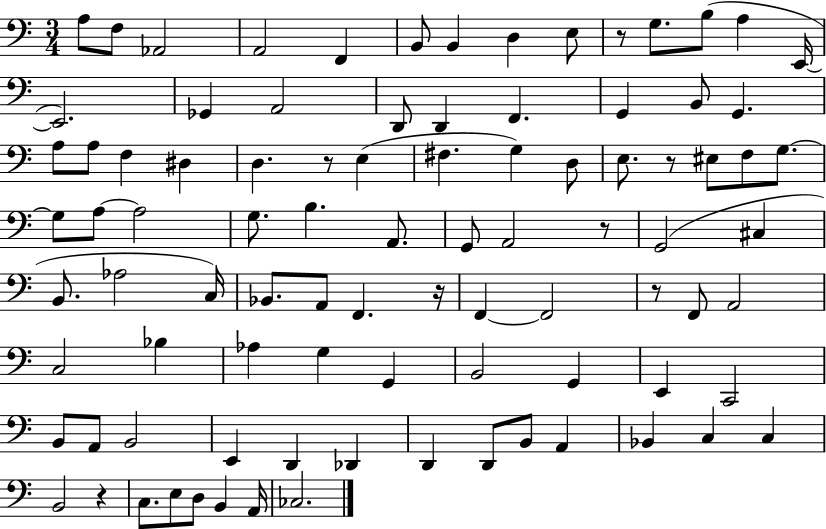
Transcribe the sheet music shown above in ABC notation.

X:1
T:
M:3/4
L:1/8
K:C clef=bass
A, F, _A,,4 | A,,4 F,,2 | B,, B,,2 D,2 E, | z G,3/2 (B, A,2 E,,/2- |
E,,6) | _G,,2 A,,4 | D,, D,,2 F,,3 | G,,2 B,, G,,3 |
A, A, F,2 ^D,2 | D,3 z (E,2 | ^F,3 G,2) D, | E,3/2 z ^E, F, G,3/2- |
G, A,- A,4 | G,3/2 B,3 A,,3/2 | G,, A,,4 z | (G,,4 ^C,2 |
B,,3/2 _A,4 C,/2) | _B,,3/2 A,, F,,3 z/2 | F,,2- F,,4 | z F,, A,,4 |
C,4 _B,2 | _A,2 G,2 G,,2 | B,,4 G,,2 | E,,2 C,,4 |
B,, A,, B,,4 | E,,2 D,,2 _D,,2 | D,,2 D,, B,, A,,2 | _B,,2 C,2 C,2 |
B,,4 z2 | C,3/2 E, D, B,,2 A,,/2 | _C,6 |]